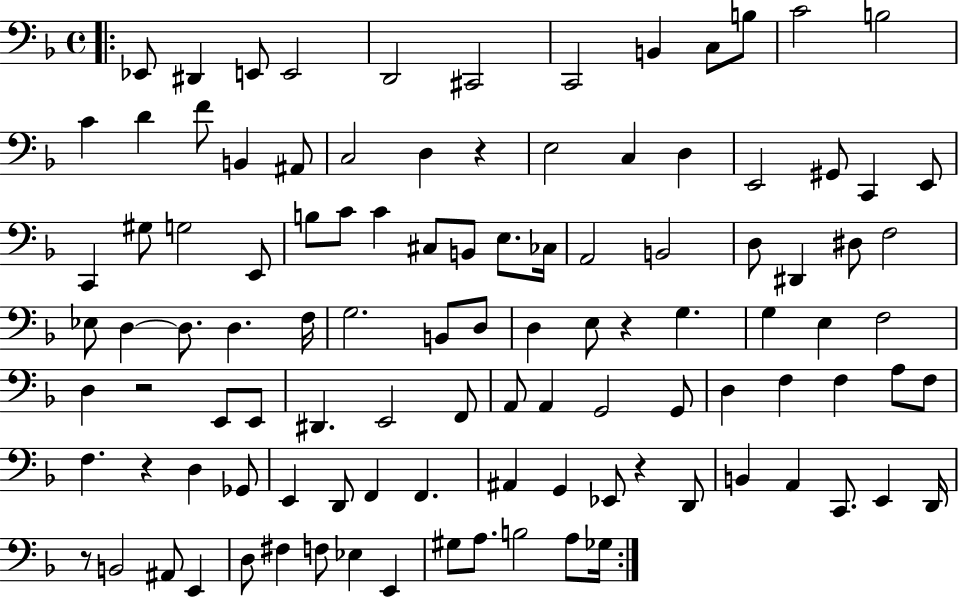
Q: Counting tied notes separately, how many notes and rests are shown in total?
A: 107